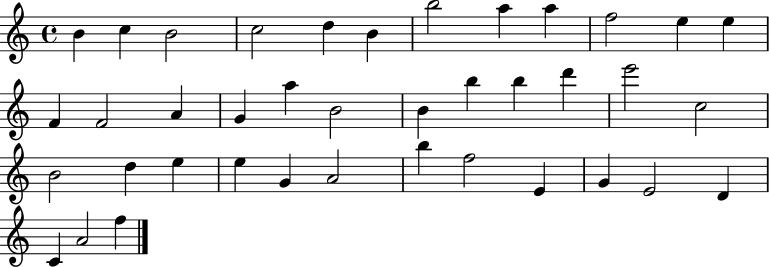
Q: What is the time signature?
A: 4/4